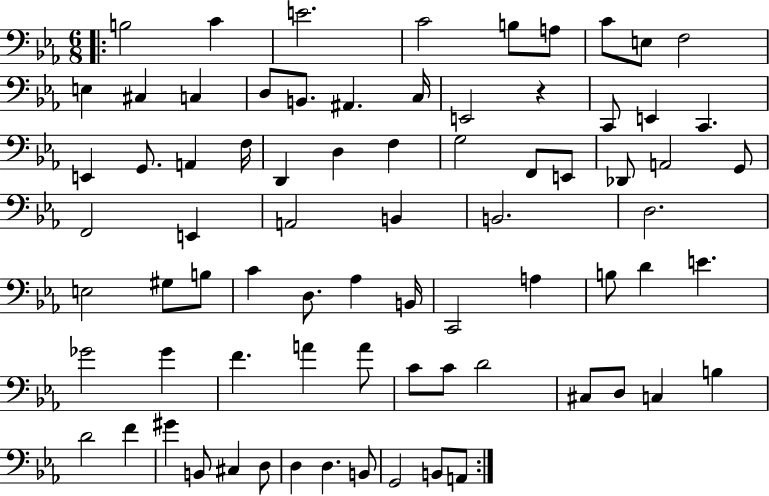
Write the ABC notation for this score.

X:1
T:
M:6/8
L:1/8
K:Eb clef=bass
|: =B,4 C2 | =E6 | C4 =B, =A, | C =E, F,4 |
=E,2 ^C,2 =C,2 | D, =B,,3/2 ^A,,3 C,/2 | =E,,4 z2 | C,, =E,,2 C,,3 |
=E,,2 G,,3/2 =A,,2 F,/2 | D,,2 D,2 F,2 | G,4 F,, =E,, | _D,, =A,,4 G,, |
F,,4 =E,,2 | =A,,4 =B,,2 | =B,,6 | D,6 |
=E,4 ^G, =B, | C2 D,3/2 A,2 =B,,/2 | C,,4 =A,2 | =B, D2 =E3 |
_G4 _G2 | F3 =A2 =A | C C D4 | ^C, D, =C,2 =B,2 |
D4 F2 | ^G2 =B,, ^C,2 D, | D,2 D,3 =B,, | G,,4 =B,, =A,, :|